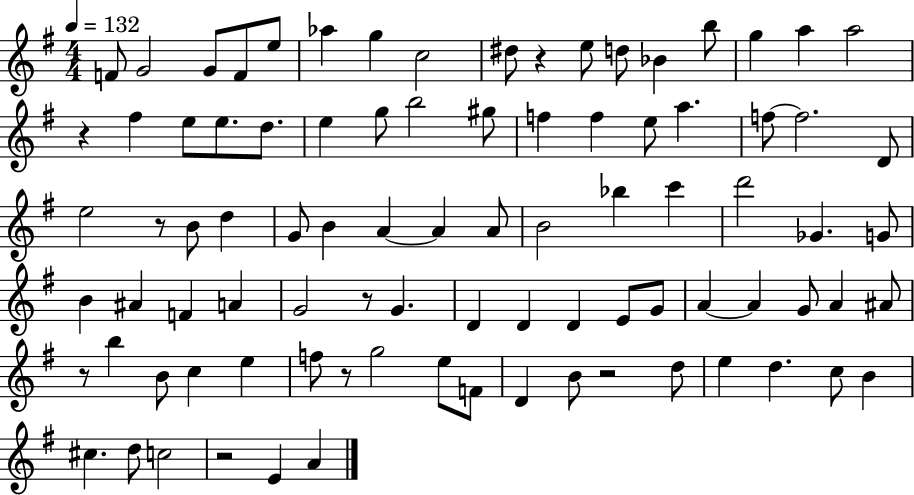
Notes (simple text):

F4/e G4/h G4/e F4/e E5/e Ab5/q G5/q C5/h D#5/e R/q E5/e D5/e Bb4/q B5/e G5/q A5/q A5/h R/q F#5/q E5/e E5/e. D5/e. E5/q G5/e B5/h G#5/e F5/q F5/q E5/e A5/q. F5/e F5/h. D4/e E5/h R/e B4/e D5/q G4/e B4/q A4/q A4/q A4/e B4/h Bb5/q C6/q D6/h Gb4/q. G4/e B4/q A#4/q F4/q A4/q G4/h R/e G4/q. D4/q D4/q D4/q E4/e G4/e A4/q A4/q G4/e A4/q A#4/e R/e B5/q B4/e C5/q E5/q F5/e R/e G5/h E5/e F4/e D4/q B4/e R/h D5/e E5/q D5/q. C5/e B4/q C#5/q. D5/e C5/h R/h E4/q A4/q